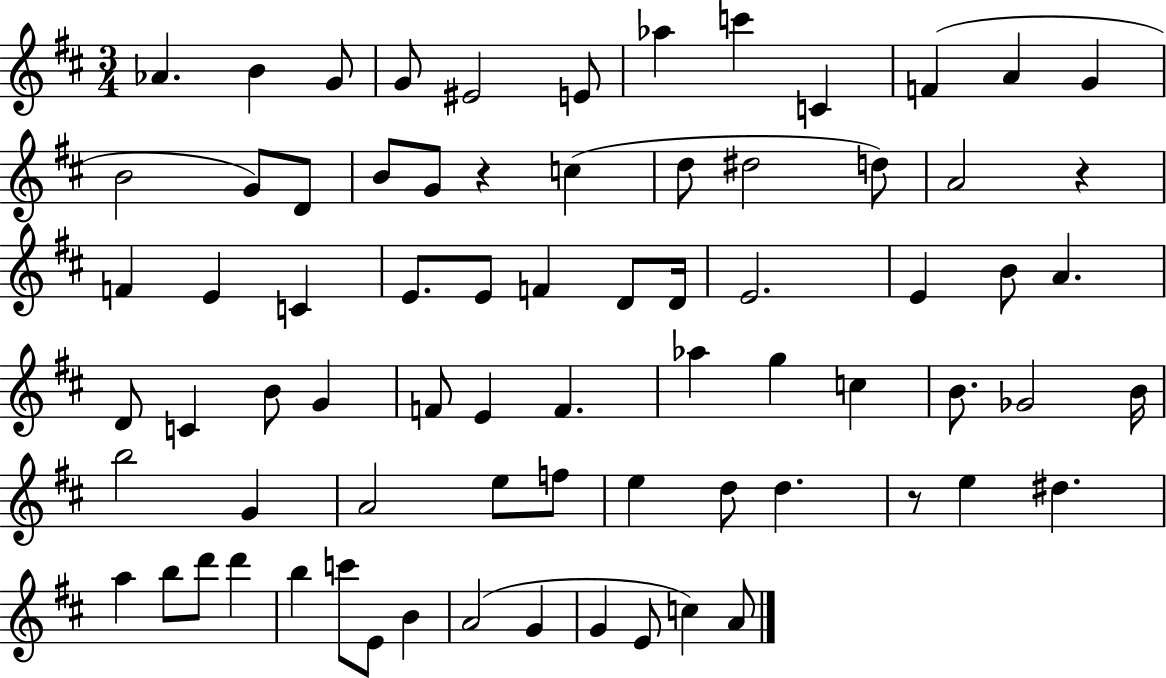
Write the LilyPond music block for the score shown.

{
  \clef treble
  \numericTimeSignature
  \time 3/4
  \key d \major
  aes'4. b'4 g'8 | g'8 eis'2 e'8 | aes''4 c'''4 c'4 | f'4( a'4 g'4 | \break b'2 g'8) d'8 | b'8 g'8 r4 c''4( | d''8 dis''2 d''8) | a'2 r4 | \break f'4 e'4 c'4 | e'8. e'8 f'4 d'8 d'16 | e'2. | e'4 b'8 a'4. | \break d'8 c'4 b'8 g'4 | f'8 e'4 f'4. | aes''4 g''4 c''4 | b'8. ges'2 b'16 | \break b''2 g'4 | a'2 e''8 f''8 | e''4 d''8 d''4. | r8 e''4 dis''4. | \break a''4 b''8 d'''8 d'''4 | b''4 c'''8 e'8 b'4 | a'2( g'4 | g'4 e'8 c''4) a'8 | \break \bar "|."
}